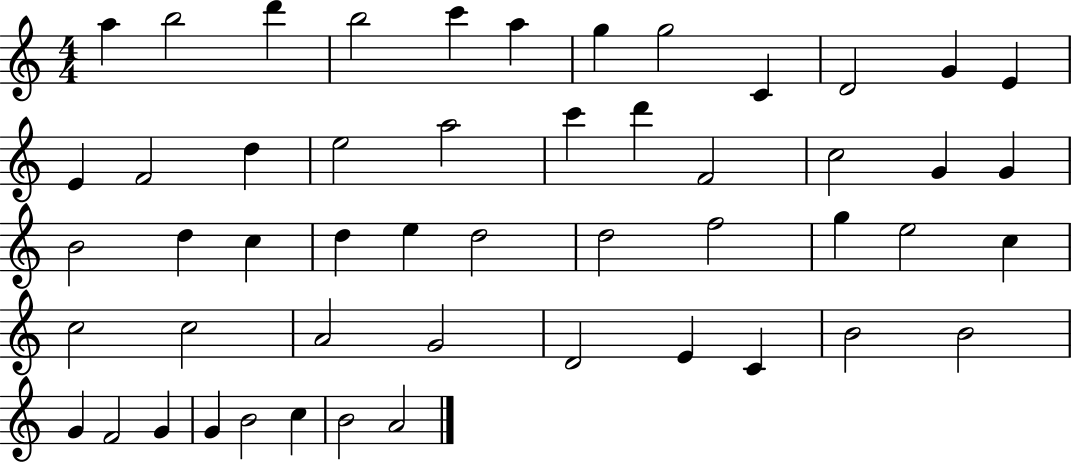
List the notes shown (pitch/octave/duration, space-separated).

A5/q B5/h D6/q B5/h C6/q A5/q G5/q G5/h C4/q D4/h G4/q E4/q E4/q F4/h D5/q E5/h A5/h C6/q D6/q F4/h C5/h G4/q G4/q B4/h D5/q C5/q D5/q E5/q D5/h D5/h F5/h G5/q E5/h C5/q C5/h C5/h A4/h G4/h D4/h E4/q C4/q B4/h B4/h G4/q F4/h G4/q G4/q B4/h C5/q B4/h A4/h